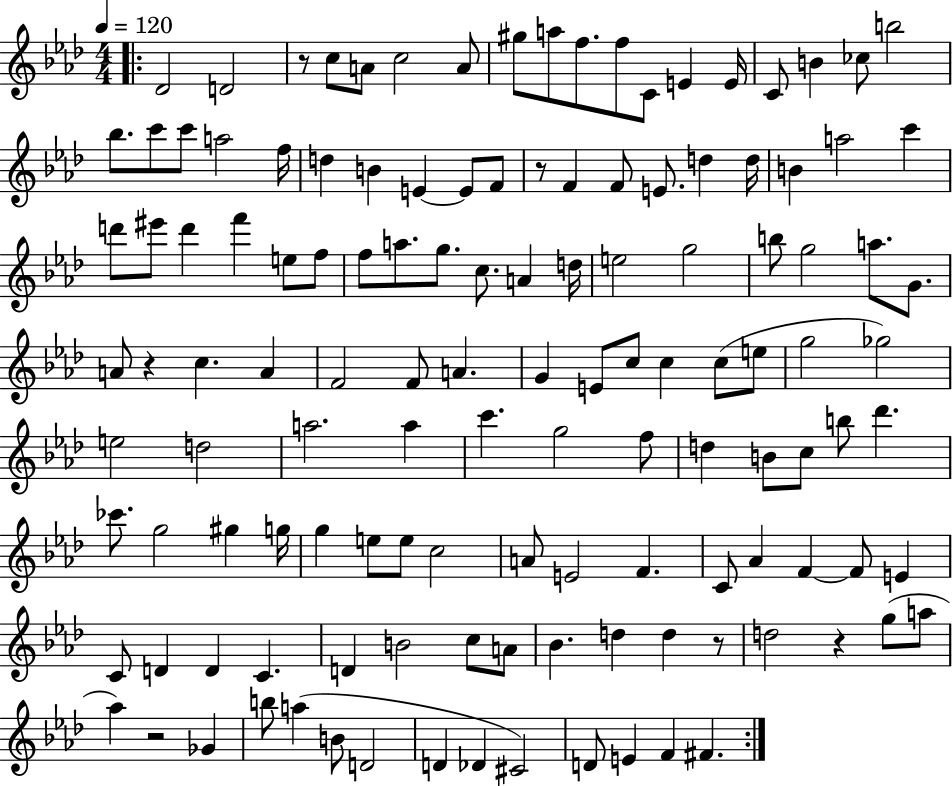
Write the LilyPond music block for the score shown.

{
  \clef treble
  \numericTimeSignature
  \time 4/4
  \key aes \major
  \tempo 4 = 120
  \repeat volta 2 { \bar ".|:" des'2 d'2 | r8 c''8 a'8 c''2 a'8 | gis''8 a''8 f''8. f''8 c'8 e'4 e'16 | c'8 b'4 ces''8 b''2 | \break bes''8. c'''8 c'''8 a''2 f''16 | d''4 b'4 e'4~ e'8 f'8 | r8 f'4 f'8 e'8. d''4 d''16 | b'4 a''2 c'''4 | \break d'''8 eis'''8 d'''4 f'''4 e''8 f''8 | f''8 a''8. g''8. c''8. a'4 d''16 | e''2 g''2 | b''8 g''2 a''8. g'8. | \break a'8 r4 c''4. a'4 | f'2 f'8 a'4. | g'4 e'8 c''8 c''4 c''8( e''8 | g''2 ges''2) | \break e''2 d''2 | a''2. a''4 | c'''4. g''2 f''8 | d''4 b'8 c''8 b''8 des'''4. | \break ces'''8. g''2 gis''4 g''16 | g''4 e''8 e''8 c''2 | a'8 e'2 f'4. | c'8 aes'4 f'4~ f'8 e'4 | \break c'8 d'4 d'4 c'4. | d'4 b'2 c''8 a'8 | bes'4. d''4 d''4 r8 | d''2 r4 g''8( a''8 | \break aes''4) r2 ges'4 | b''8 a''4( b'8 d'2 | d'4 des'4 cis'2) | d'8 e'4 f'4 fis'4. | \break }
}